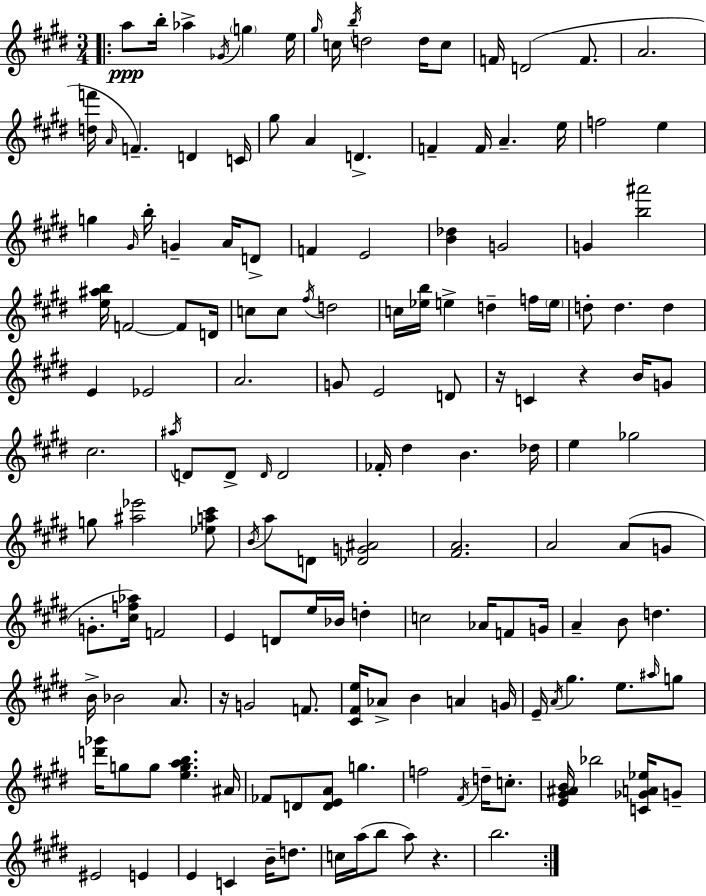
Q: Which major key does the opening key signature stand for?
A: E major